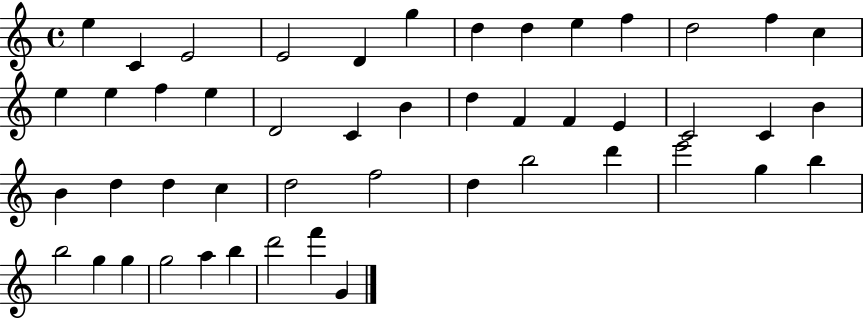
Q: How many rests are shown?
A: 0